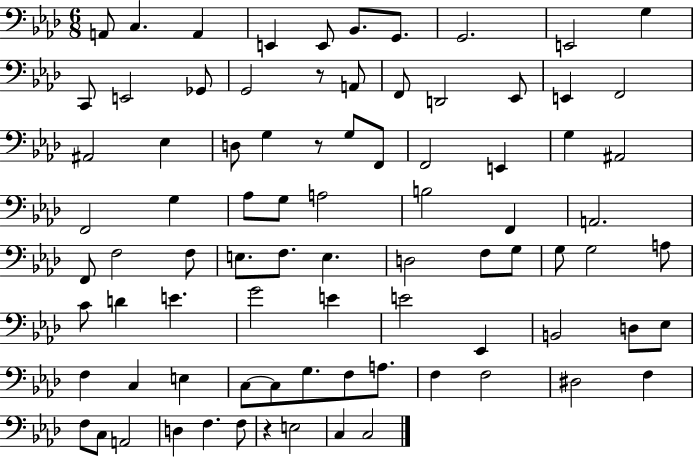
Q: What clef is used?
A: bass